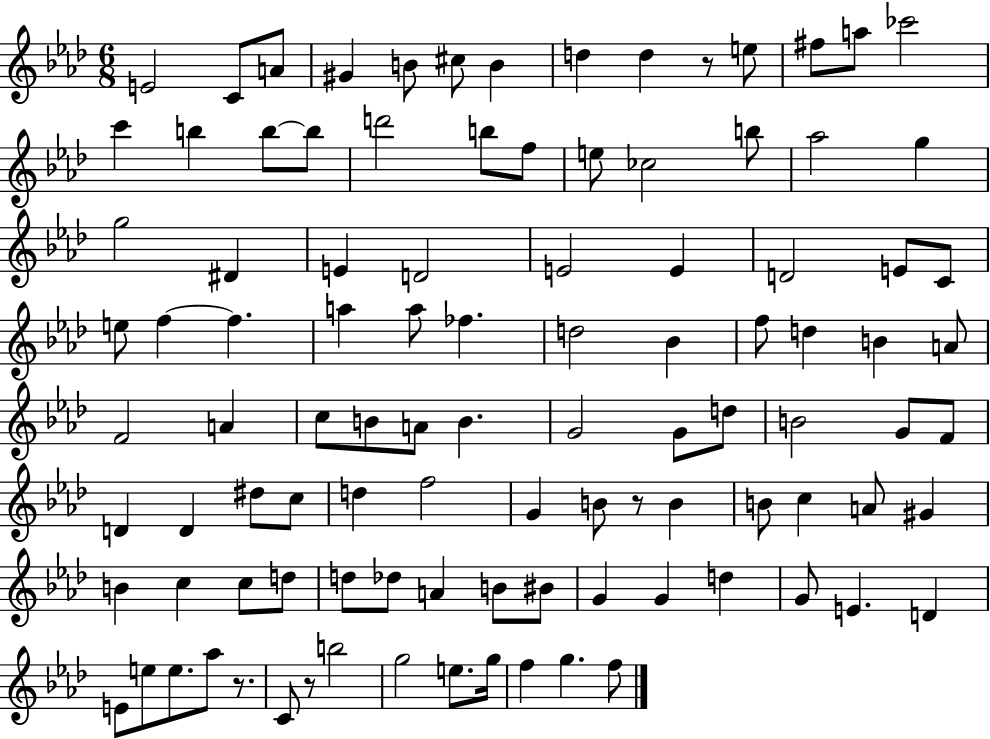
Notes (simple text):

E4/h C4/e A4/e G#4/q B4/e C#5/e B4/q D5/q D5/q R/e E5/e F#5/e A5/e Cb6/h C6/q B5/q B5/e B5/e D6/h B5/e F5/e E5/e Cb5/h B5/e Ab5/h G5/q G5/h D#4/q E4/q D4/h E4/h E4/q D4/h E4/e C4/e E5/e F5/q F5/q. A5/q A5/e Fb5/q. D5/h Bb4/q F5/e D5/q B4/q A4/e F4/h A4/q C5/e B4/e A4/e B4/q. G4/h G4/e D5/e B4/h G4/e F4/e D4/q D4/q D#5/e C5/e D5/q F5/h G4/q B4/e R/e B4/q B4/e C5/q A4/e G#4/q B4/q C5/q C5/e D5/e D5/e Db5/e A4/q B4/e B#4/e G4/q G4/q D5/q G4/e E4/q. D4/q E4/e E5/e E5/e. Ab5/e R/e. C4/e R/e B5/h G5/h E5/e. G5/s F5/q G5/q. F5/e